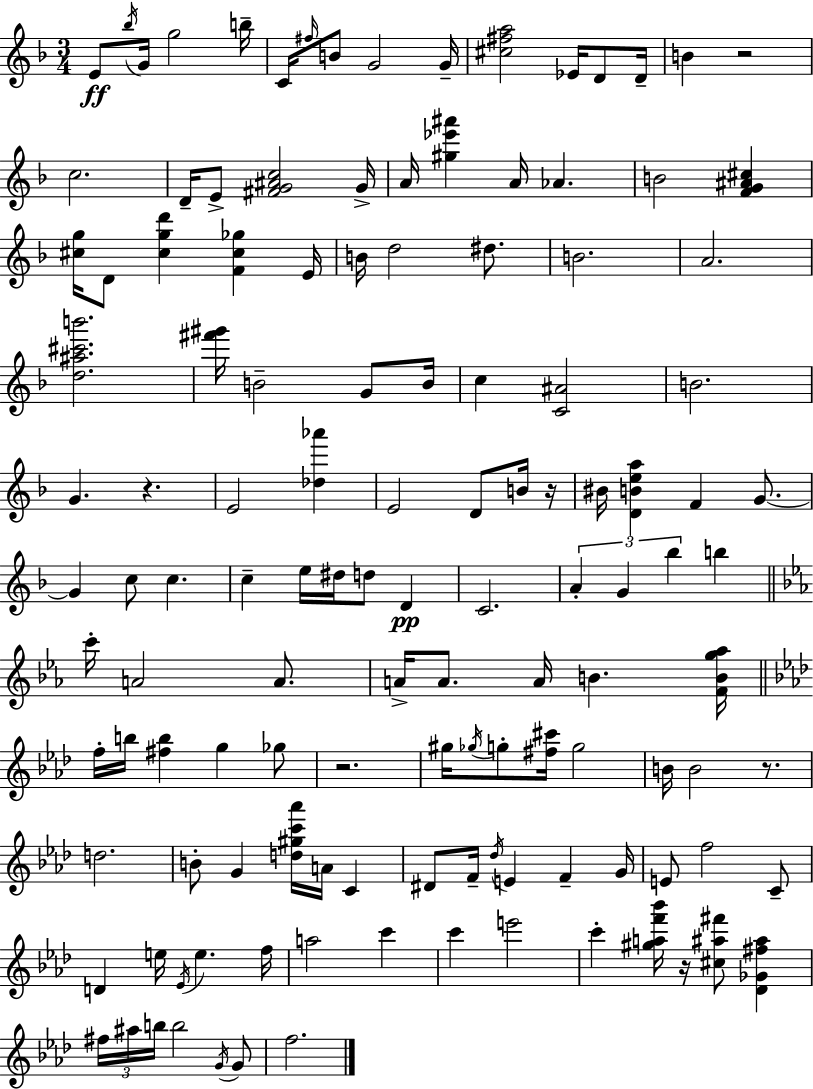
X:1
T:
M:3/4
L:1/8
K:F
!ff!E {/b/2} G/2 g4 !tenuto!=b/2 | C/2 {^f/2} =B G4 !tenuto!G/2 | [^c^fa]4 _E/2 D !tenuto!D/2 | =B2 z4 |
c6 | !tenuto!D/2 !accent!E [^FG^Ac]4 !accent!G/2 | A/2 [^g_e'^a']2 =A/2 _A3 | =B4 [FG^A^c]2 |
[^cg]/2 D [^cgd']2 [F^c_g]2 E/2 | =B/2 d4 ^d3/2 | =B6 | A6 |
[d^a^c'=b']6 | [^f'^g']/2 !tenuto!=B4 =G =B/2 | c2 [C^A]4 | =B6 |
G3 z3 | E4 [_d_a']2 | E4 D =B/2 z/2 | ^B/2 [D=Bea]2 F2 G3/2- |
G2 c c3 | !tenuto!c2 e/2 ^d/2 =d !pp!=D2 | C6 | (3.A2 G2 b2 =b2 ||
K:Cm
.c'/2 =A4 =A3/2 | !accent!=A/2 =A3/2 =A/2 =B3 [F=Bg_a]/2 ||
K:Ab
.f/2 =b/2 [^f=b]2 g2 _g | z6 | ^g/2 {/_g/2} .=g [^f^c']/2 =g4 | =B/2 =B4 z3/2 |
=d6 | .=B G2 [=d^gc'a']/2 =A/2 C2 | ^D !tenuto!F/2 {/_d/2} =E2 !tenuto!F2 G/2 | =E f4 !tenuto!C |
=D2 =e/2 {/_E/2} =e3 f/2 | =a4 c'2 | c'2 =e'4 | .c'2 [^g=af'b']/2 z/2 [^c^a^f'] [D_G^f^a]2 |
(3^f/2 ^a/2 =b/2 =b4 {/G/2} G | f6 |]